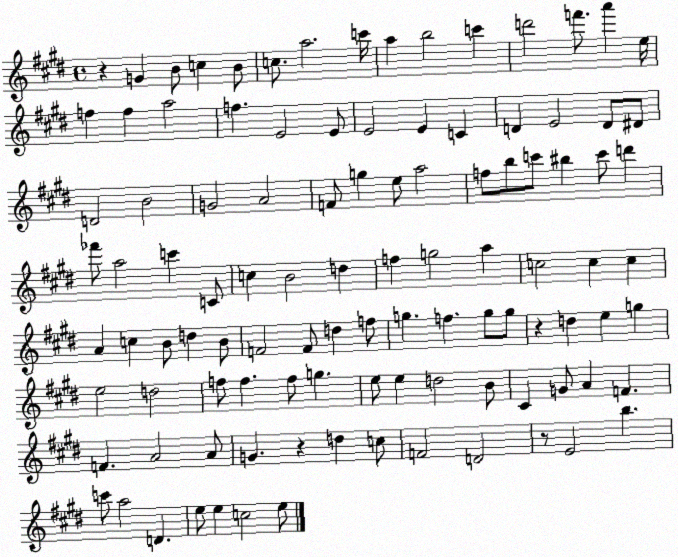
X:1
T:
M:C
L:1/8
K:E
z2 =G2 B =c2 B | =c3/2 a6 =c'/2 | a2 b4 =c'2 | =d'4 =f'3/2 a'2 e/2 |
=f2 =f2 a4 | =f3 E4 E | E4 E2 =C2 | =D2 E4 =D ^D |
=D4 B4 | =G4 A4 | =F =g2 e a4 | =f b =c' ^b2 =c' =d'2 |
_f' a4 =c'2 =C | =c2 B4 =d2 | =f2 =g4 a2 | =c4 =c2 =c2 |
A2 =c2 B =d2 B | =F4 =F =d2 =f | =g3 =f3 =g =g | z2 =d2 e2 =g2 |
e4 =d4 | =f =f3 =f =g3 | e e2 =d4 B | C2 =G A2 =F3 |
=F3 A4 A | =G3 z2 =d2 =c | =F4 =D4 | z E4 b3 |
=c' a4 =D3 | e e2 =c4 e |]